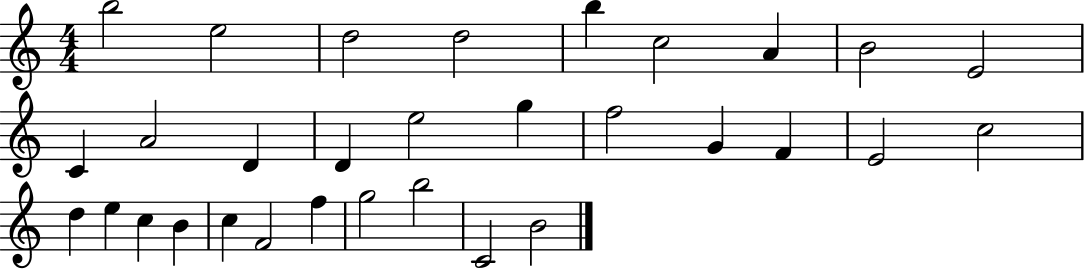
{
  \clef treble
  \numericTimeSignature
  \time 4/4
  \key c \major
  b''2 e''2 | d''2 d''2 | b''4 c''2 a'4 | b'2 e'2 | \break c'4 a'2 d'4 | d'4 e''2 g''4 | f''2 g'4 f'4 | e'2 c''2 | \break d''4 e''4 c''4 b'4 | c''4 f'2 f''4 | g''2 b''2 | c'2 b'2 | \break \bar "|."
}